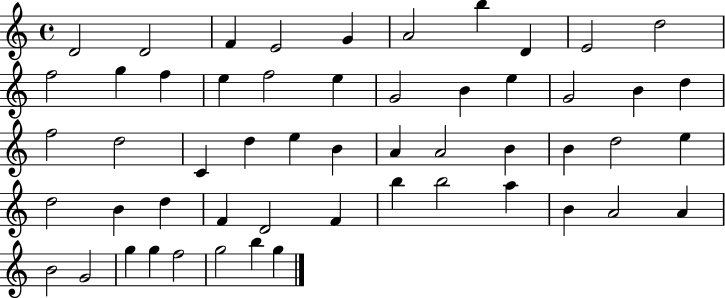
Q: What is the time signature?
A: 4/4